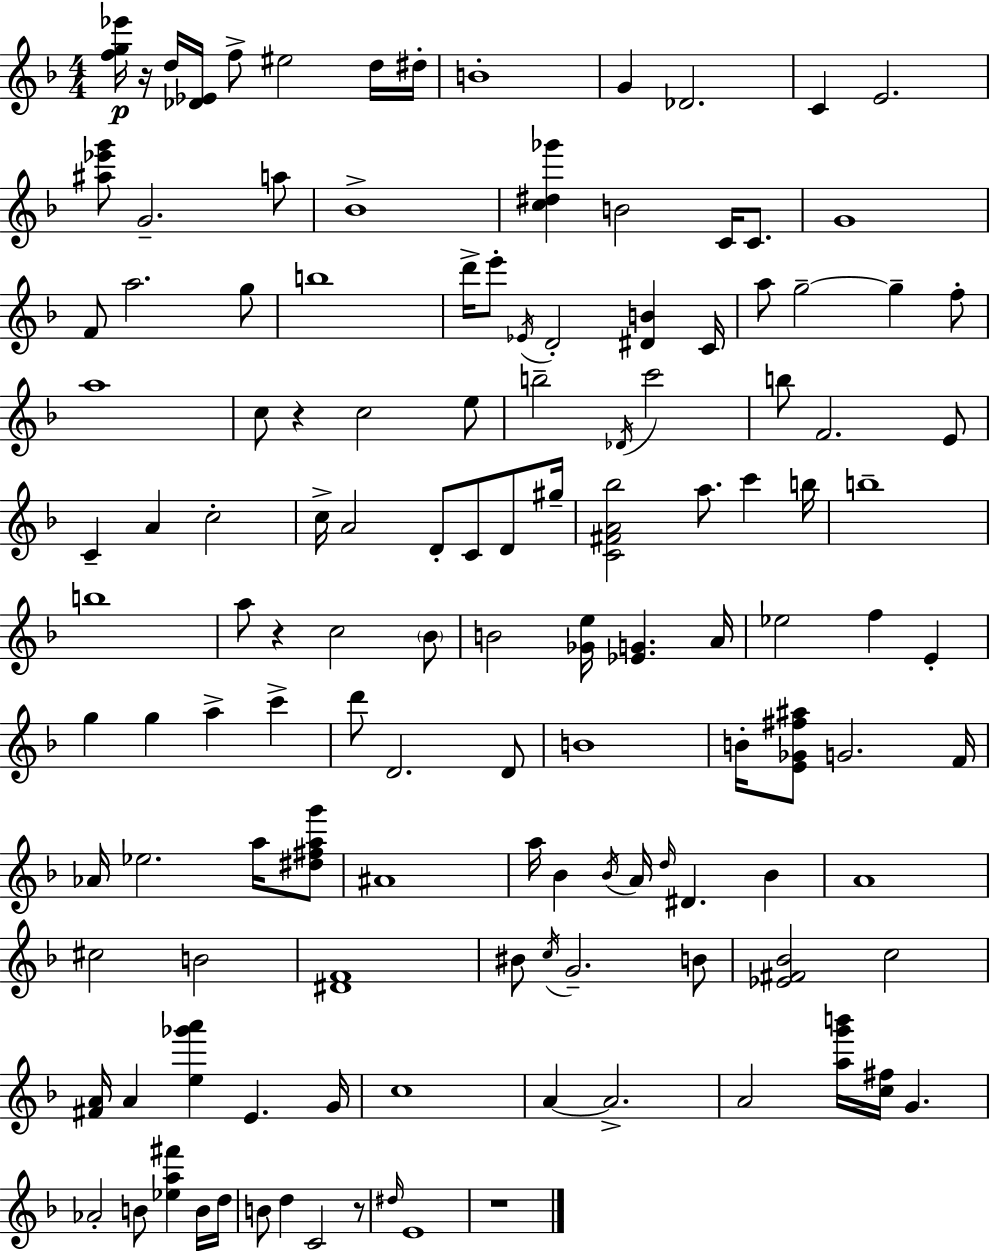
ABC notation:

X:1
T:
M:4/4
L:1/8
K:F
!p![fg_e']/2 z/2 d/2 [_D_E]/2 !accent!f ^e4 =d/2 .^d/2 | .=B8 | G2 _D6 | C2 E6 |
[^a_e'g'] !tenuto!G6 =a | !accent!B8 | [c^d_g']2 =B4 C/2 C3/2 | G8 |
F a6 g | =b8 | !accent!d'/2 .e' {/_E/2} .D4 [^D=B]2 C/2 | a !tenuto!g4- !tenuto!g2 .f |
a8 | c z2 c4 e | !tenuto!=b4 {/_D/2} c'4 | =b F6 E |
!tenuto!C2 A2 .c4 | !accent!c/2 A4 .D C D !tenuto!^g/2 | [C^FAb]4 a3/2 c'2 =b/2 | !tenuto!=b8 |
=b8 | a z2 c4 B | =B4 [_Ge]/2 [_E=G]3 A/2 | _e4 f2 .=E2 |
g2 g2 !accent!a2 !accent!c'2 | d' D6 D | =B8 | .=B/2 [E_G^f^a] =G6 =F/2 |
_A/2 _e6 =a/2 [^d^f=ag'] | ^A8 | a/2 B2 {/B/2} A/2 {d/2} ^D3 B2 | A8 |
^c4 =B4 | [^DF]8 | ^B {/c/2} !tenuto!G6 =B | [_E^FB]4 c4 |
[^FA]/2 A2 [e_g'a']2 E3 =G/2 | c8 | A2- !accent!A6 | A4 [ag'=b']/2 [c^f]/2 G3 |
._A4 =B [_e=a^f']2 =B/2 d/2 | =B d2 C4 z | {^d/2} E8 | z8 |]